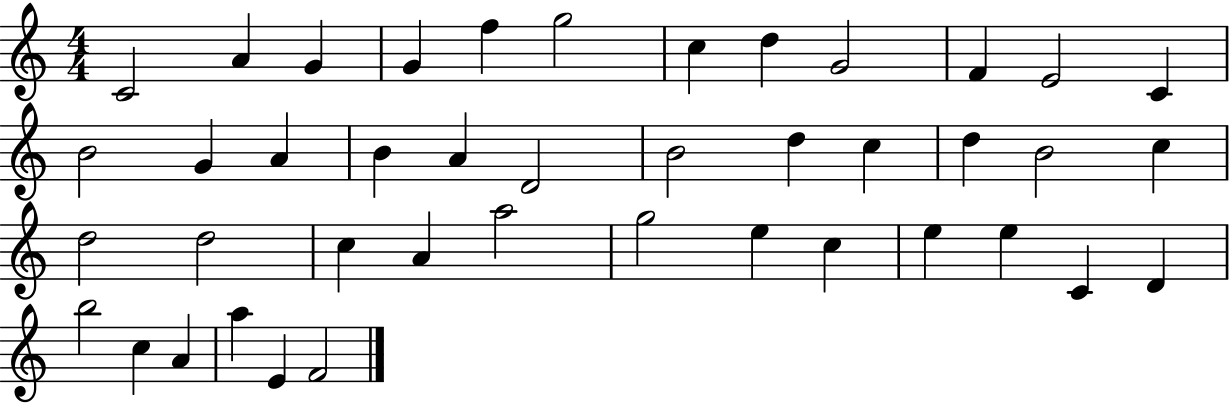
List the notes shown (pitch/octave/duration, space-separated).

C4/h A4/q G4/q G4/q F5/q G5/h C5/q D5/q G4/h F4/q E4/h C4/q B4/h G4/q A4/q B4/q A4/q D4/h B4/h D5/q C5/q D5/q B4/h C5/q D5/h D5/h C5/q A4/q A5/h G5/h E5/q C5/q E5/q E5/q C4/q D4/q B5/h C5/q A4/q A5/q E4/q F4/h